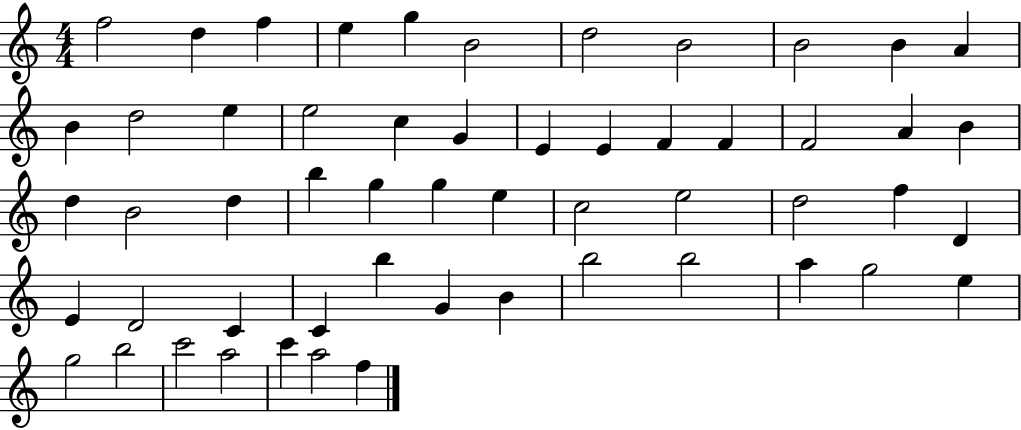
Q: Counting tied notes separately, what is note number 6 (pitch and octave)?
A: B4